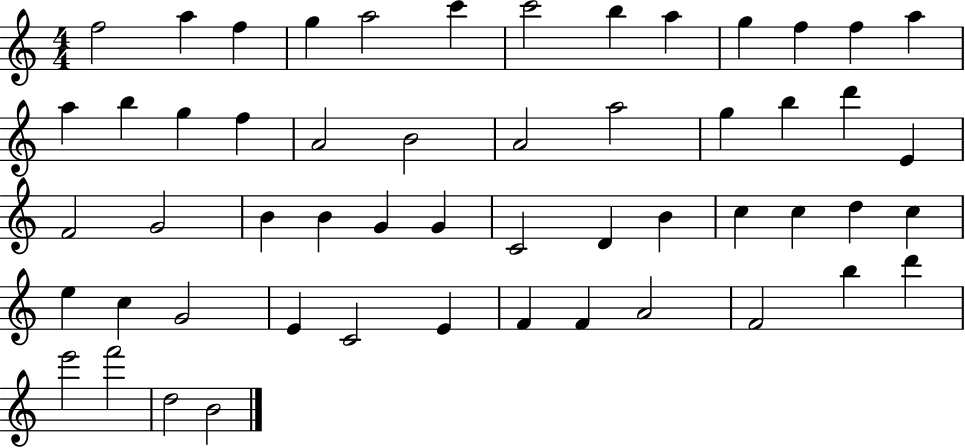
X:1
T:
M:4/4
L:1/8
K:C
f4 a2 f2 | g2 a4 c'2 | c'4 b2 a2 | g2 f2 f2 a2 |
a2 b2 g2 f2 | A4 B4 | A4 a4 | g2 b2 d'2 E2 |
F4 G4 | B2 B2 G2 G2 | C4 D2 B2 | c2 c2 d2 c2 |
e2 c2 G4 | E2 C4 E2 | F2 F2 A4 | F4 b2 d'2 |
e'4 f'4 | d4 B4 |]